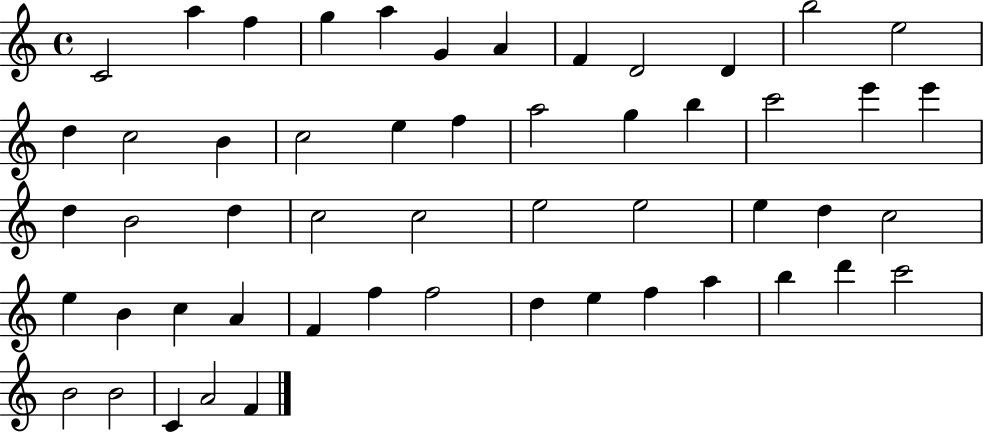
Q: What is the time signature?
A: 4/4